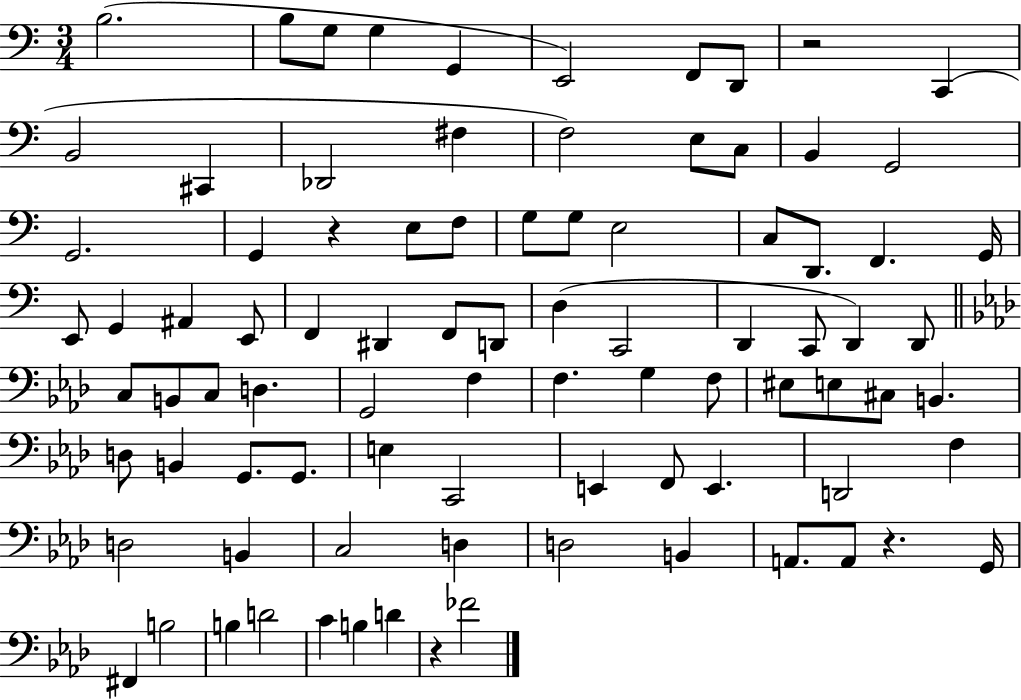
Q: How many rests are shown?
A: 4